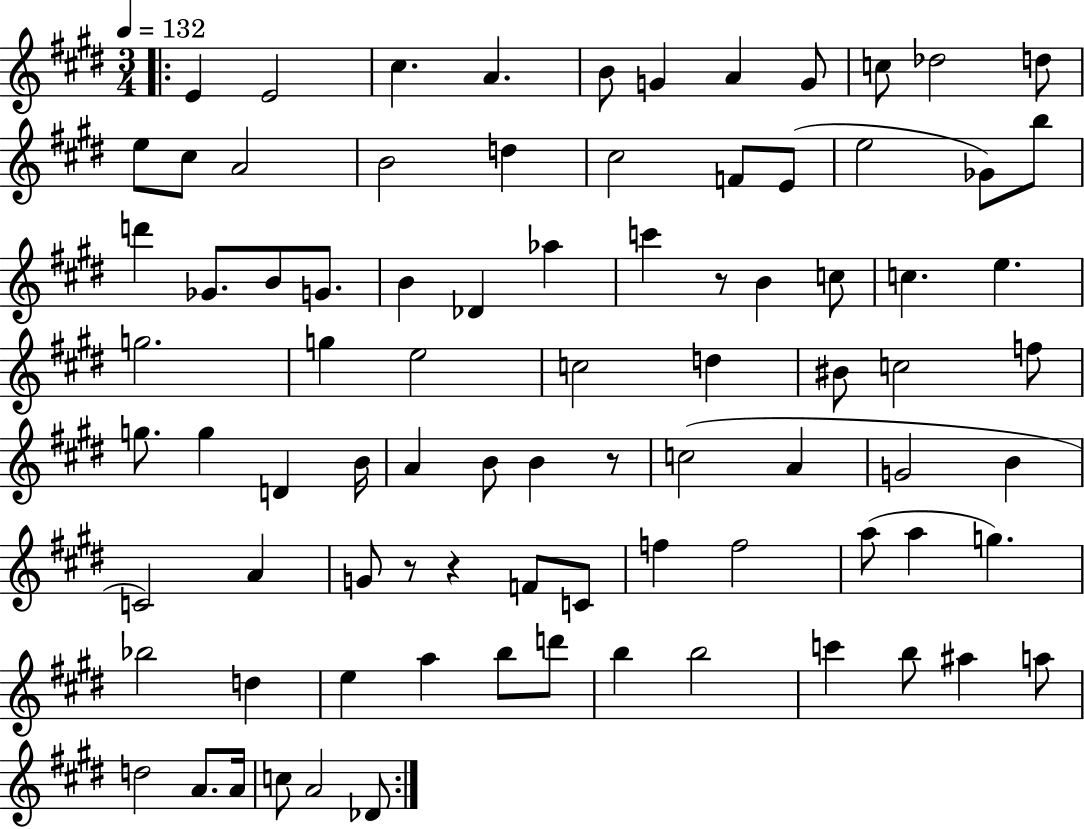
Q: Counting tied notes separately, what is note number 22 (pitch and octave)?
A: B5